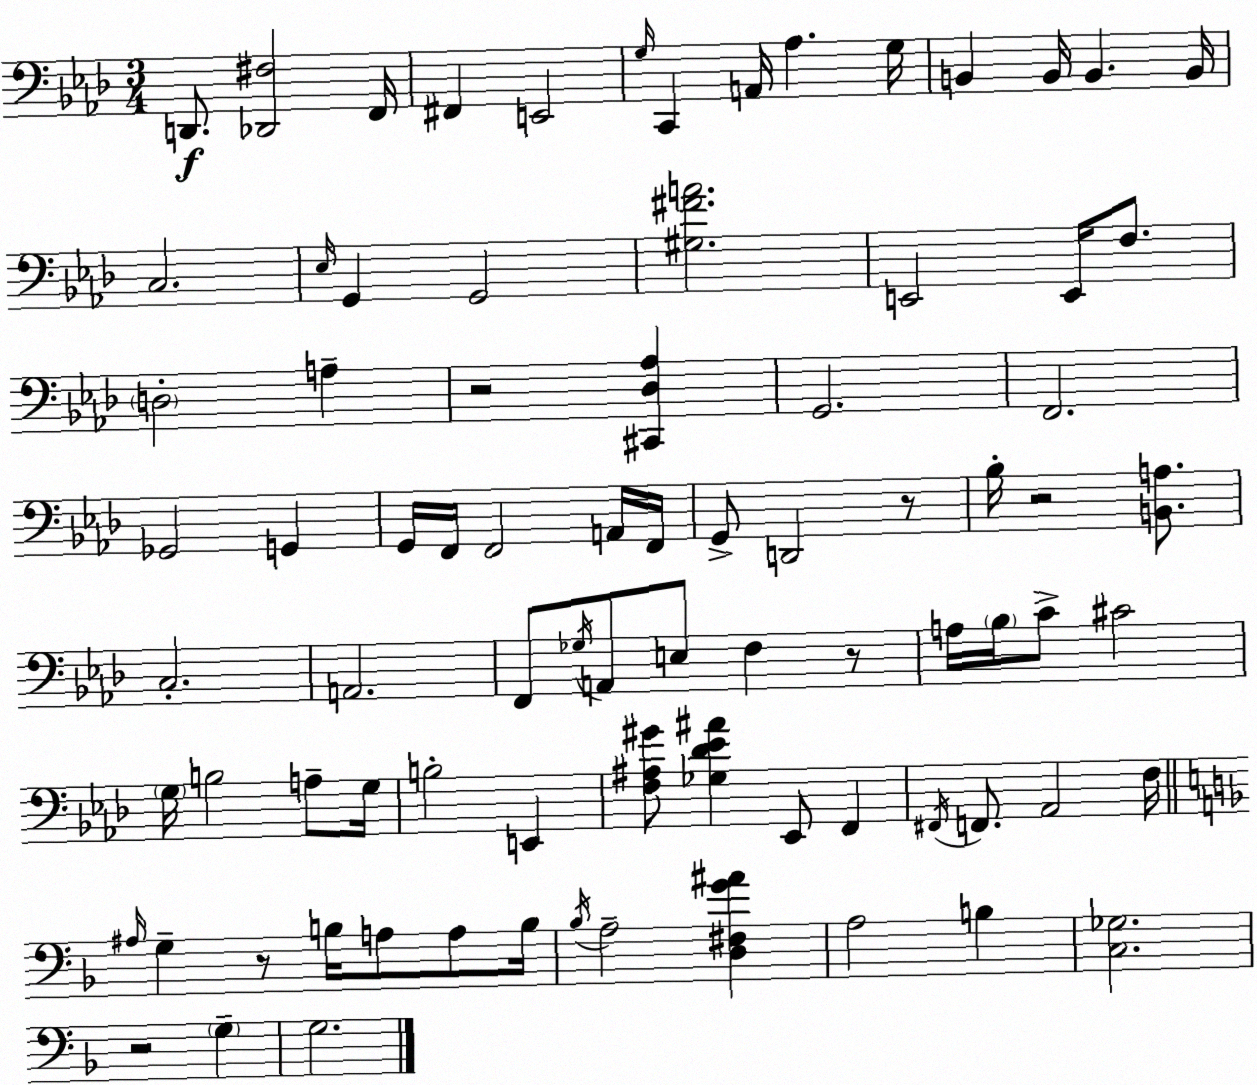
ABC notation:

X:1
T:
M:3/4
L:1/8
K:Ab clef=bass
!f!=D,,3/2 [_D,,^F,]4 =F,,/2 | ^F,,2 =E,,4 | {G,/2} C,,2 =A,,/2 _A,3 G,/2 | =B,,2 =B,,/2 =B,,3 =B,,/2 |
C,6 | {E,/2} G,,2 G,,4 | [^G,^F=A]6 | =E,,4 =E,,/2 F,3/2 |
.=D,4 !tenuto!=A,2 | z4 [^C,,D,A,]2 | G,,6 | F,,6 |
_G,,4 =G,,2 | G,,/2 F,,/2 F,,4 =A,,/2 F,,/2 | !accent!G,, =D,,4 z | .B,/2 z4 [=B,,=A,]3/2 |
.C,6 | =A,,6 | F,, {/_G,/2} =A,, =E, F,2 z | =A,/2 B,/2 !accent!C ^C4 |
G,/2 =B,4 !tenuto!=A, G,/2 | .=B,4 =E,,2 | [F,^A,^G] [_G,DE^A]2 E,, F,,2 | {/^F,,/2} =F,,3/2 A,,4 =F,/2 ||
K:F clef=bass
{^A,/2} !tenuto!G,2 z =B,/2 =A, =A, =B,/2 | {/B,/2} !tenuto!A,4 [D,^F,G^A]2 | A,4 =B,2 | [C,_G,]6 |
z4 !tenuto!G,2 | G,6 |]